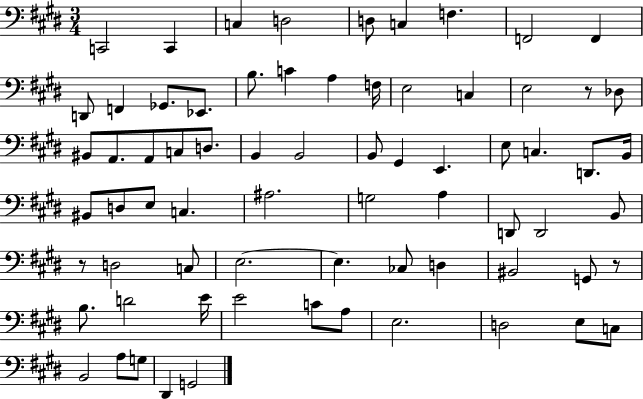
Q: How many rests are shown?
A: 3